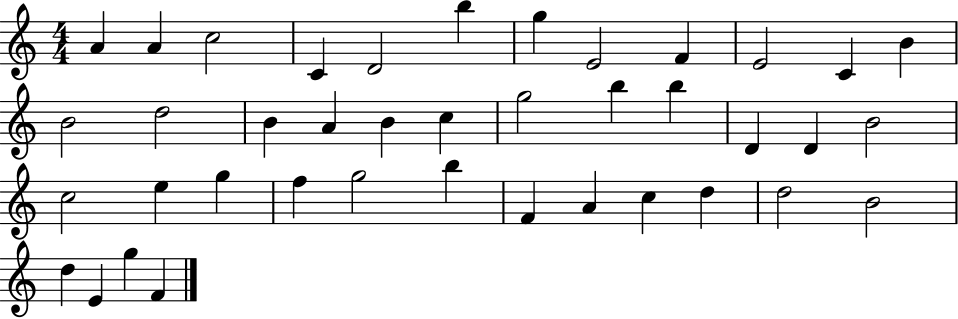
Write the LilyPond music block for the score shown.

{
  \clef treble
  \numericTimeSignature
  \time 4/4
  \key c \major
  a'4 a'4 c''2 | c'4 d'2 b''4 | g''4 e'2 f'4 | e'2 c'4 b'4 | \break b'2 d''2 | b'4 a'4 b'4 c''4 | g''2 b''4 b''4 | d'4 d'4 b'2 | \break c''2 e''4 g''4 | f''4 g''2 b''4 | f'4 a'4 c''4 d''4 | d''2 b'2 | \break d''4 e'4 g''4 f'4 | \bar "|."
}